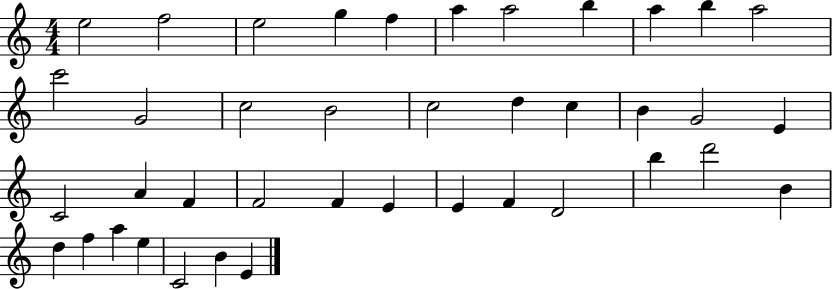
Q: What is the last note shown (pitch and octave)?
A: E4